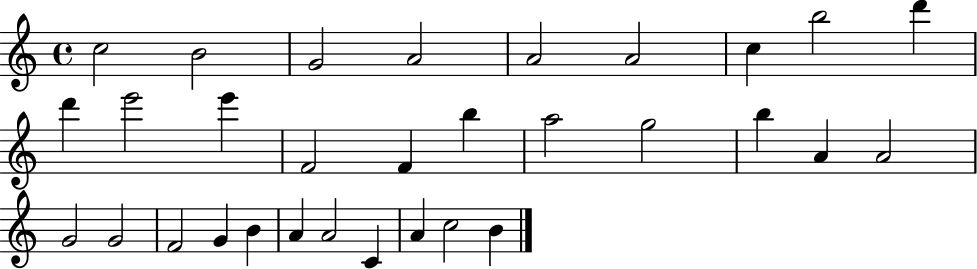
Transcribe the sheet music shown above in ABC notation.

X:1
T:
M:C
L:1/8
K:C
c4 B4 | G4 A4 | A4 A4 | c2 b4 d'2 |
d'2 e'4 e'2 | F4 F2 b2 | a4 g4 | b2 A2 A4 |
G4 G4 | F4 G2 B2 | A2 A4 C2 | A2 c4 B2 |]